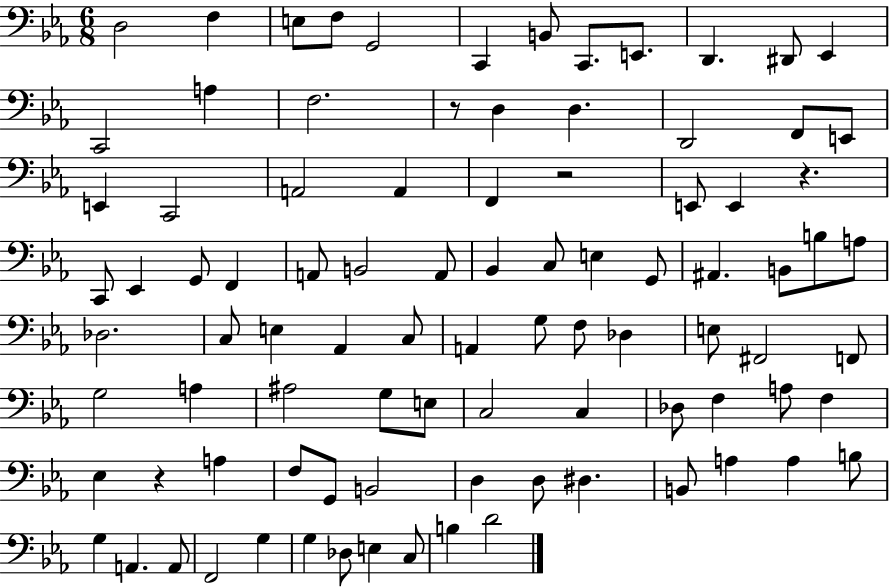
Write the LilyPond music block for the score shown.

{
  \clef bass
  \numericTimeSignature
  \time 6/8
  \key ees \major
  d2 f4 | e8 f8 g,2 | c,4 b,8 c,8. e,8. | d,4. dis,8 ees,4 | \break c,2 a4 | f2. | r8 d4 d4. | d,2 f,8 e,8 | \break e,4 c,2 | a,2 a,4 | f,4 r2 | e,8 e,4 r4. | \break c,8 ees,4 g,8 f,4 | a,8 b,2 a,8 | bes,4 c8 e4 g,8 | ais,4. b,8 b8 a8 | \break des2. | c8 e4 aes,4 c8 | a,4 g8 f8 des4 | e8 fis,2 f,8 | \break g2 a4 | ais2 g8 e8 | c2 c4 | des8 f4 a8 f4 | \break ees4 r4 a4 | f8 g,8 b,2 | d4 d8 dis4. | b,8 a4 a4 b8 | \break g4 a,4. a,8 | f,2 g4 | g4 des8 e4 c8 | b4 d'2 | \break \bar "|."
}